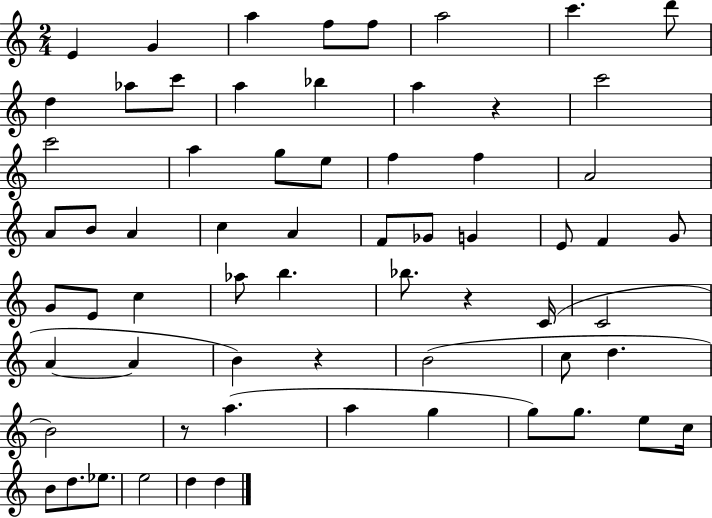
E4/q G4/q A5/q F5/e F5/e A5/h C6/q. D6/e D5/q Ab5/e C6/e A5/q Bb5/q A5/q R/q C6/h C6/h A5/q G5/e E5/e F5/q F5/q A4/h A4/e B4/e A4/q C5/q A4/q F4/e Gb4/e G4/q E4/e F4/q G4/e G4/e E4/e C5/q Ab5/e B5/q. Bb5/e. R/q C4/s C4/h A4/q A4/q B4/q R/q B4/h C5/e D5/q. B4/h R/e A5/q. A5/q G5/q G5/e G5/e. E5/e C5/s B4/e D5/e. Eb5/e. E5/h D5/q D5/q